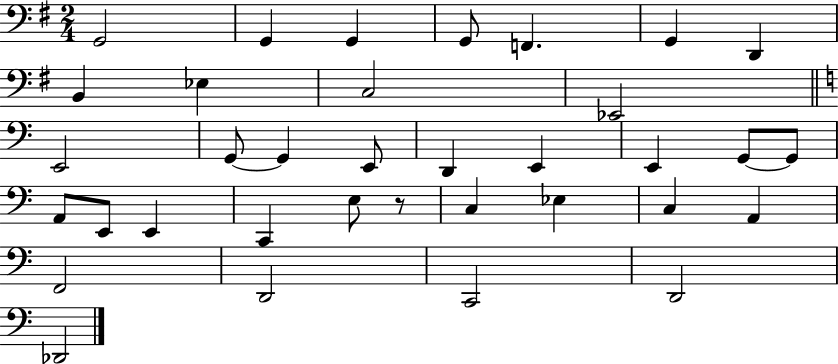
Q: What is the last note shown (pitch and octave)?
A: Db2